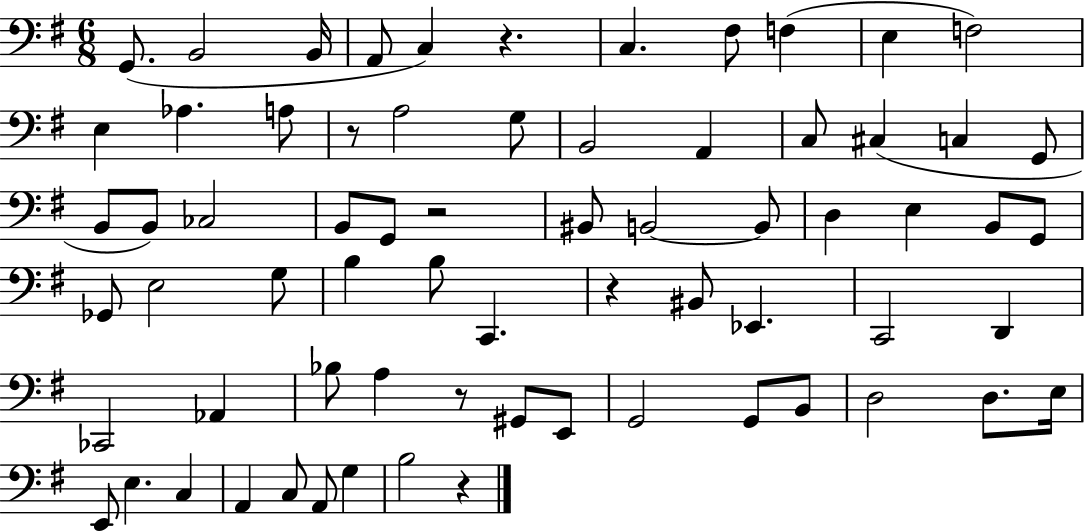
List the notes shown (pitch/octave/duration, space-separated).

G2/e. B2/h B2/s A2/e C3/q R/q. C3/q. F#3/e F3/q E3/q F3/h E3/q Ab3/q. A3/e R/e A3/h G3/e B2/h A2/q C3/e C#3/q C3/q G2/e B2/e B2/e Cb3/h B2/e G2/e R/h B#2/e B2/h B2/e D3/q E3/q B2/e G2/e Gb2/e E3/h G3/e B3/q B3/e C2/q. R/q B#2/e Eb2/q. C2/h D2/q Cb2/h Ab2/q Bb3/e A3/q R/e G#2/e E2/e G2/h G2/e B2/e D3/h D3/e. E3/s E2/e E3/q. C3/q A2/q C3/e A2/e G3/q B3/h R/q